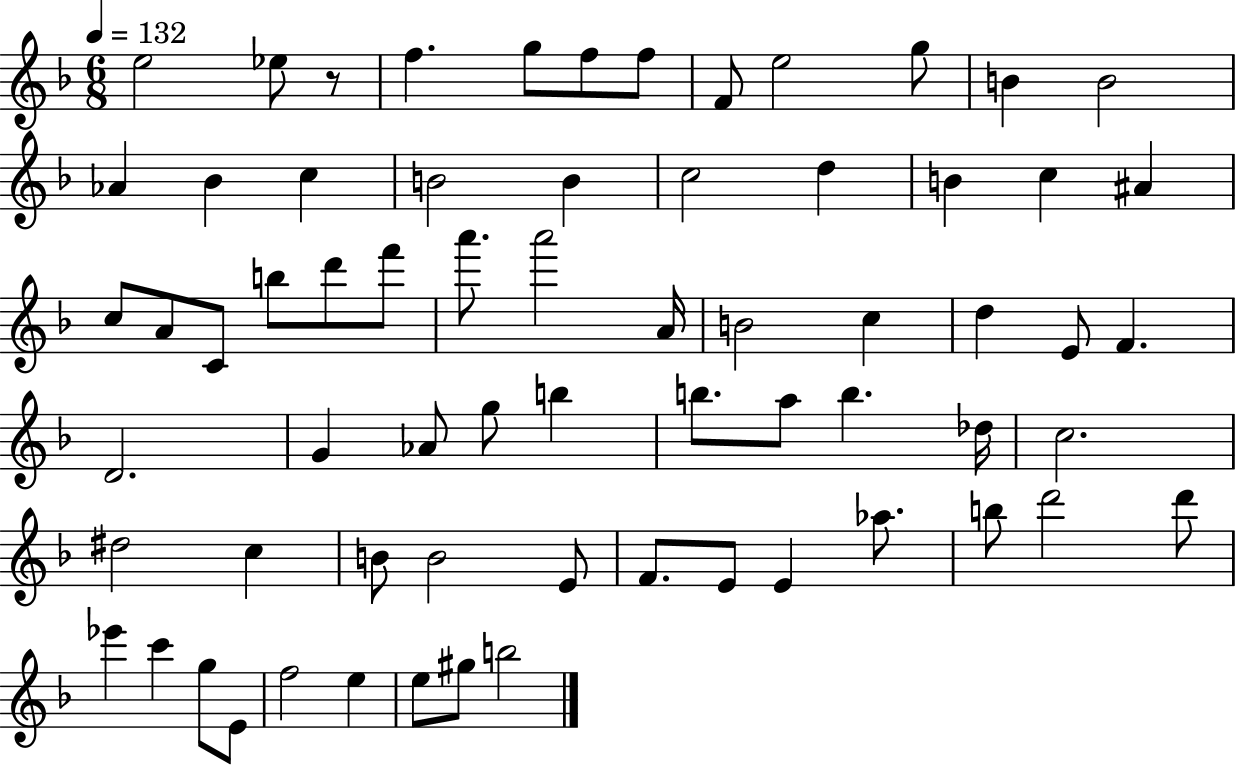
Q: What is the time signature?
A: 6/8